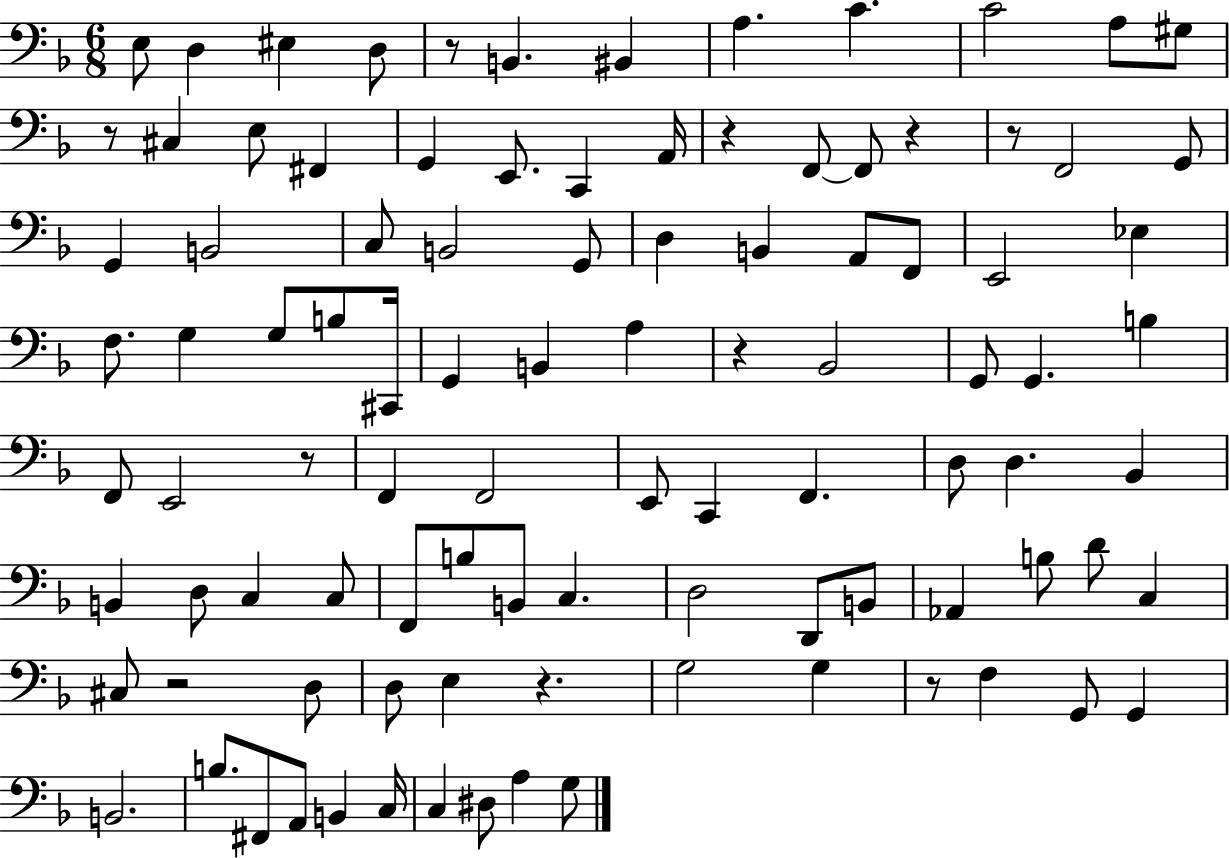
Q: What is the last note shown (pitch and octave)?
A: G3